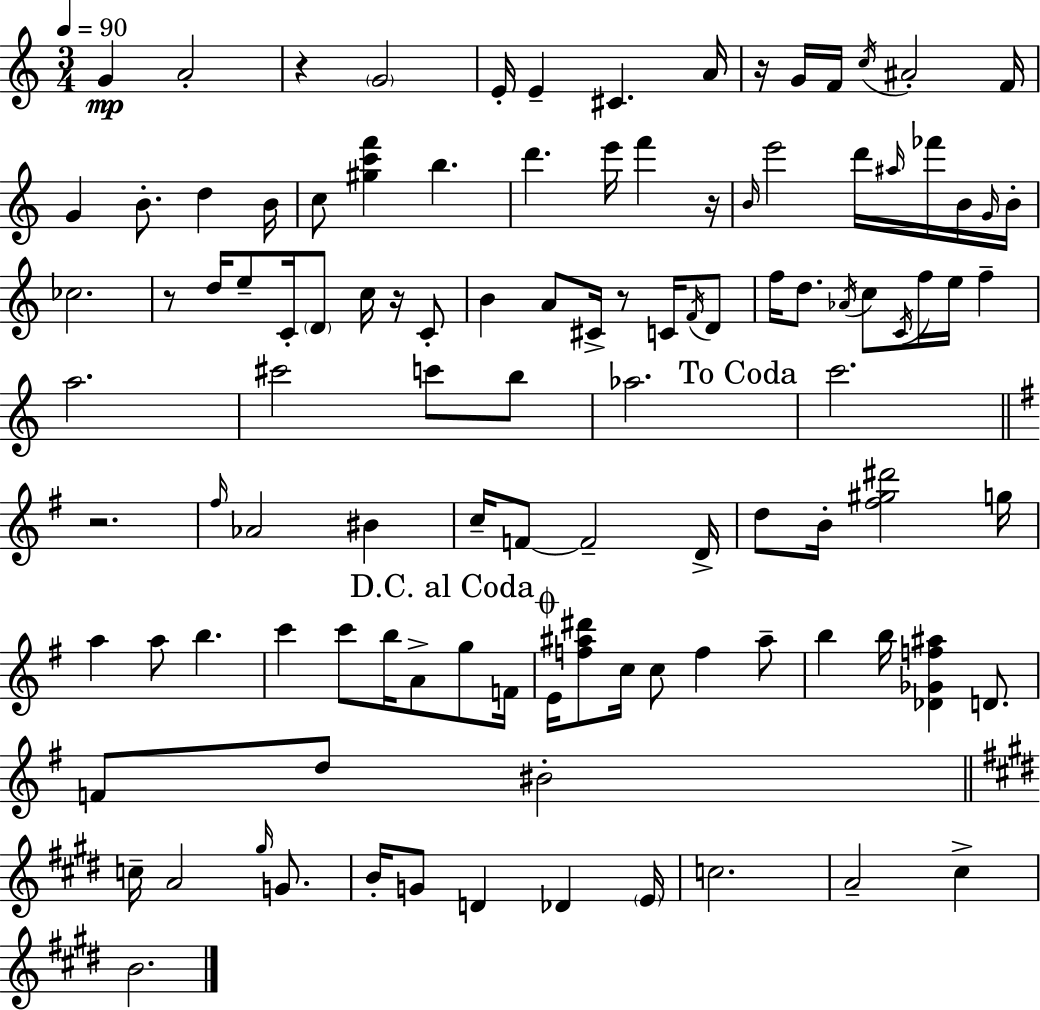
X:1
T:
M:3/4
L:1/8
Q:1/4=90
K:Am
!mp!G2 .A4 | z2 G4 | .E/2 !tenuto!E2 ^C3 A/2 | z/2 G/2 F/2 {/c/2} .^A4 F/2 |
G2 .B3/2 d2 B/2 | c [^gc'f']2 b3 | d'3 e'/2 f'2 z/2 | {B/2} e'4 d'/2 {^a/2} _f'/2 B/2 {G/2} .B/2 |
_c6 | z d/2 !tenuto!e .C/2 D c/2 z/2 .C | B2 A !accent!^C/2 z =C/2 {/F/2} D | f/2 d3/2 {/_A/2} c {/C/2} f/2 e/2 !tenuto!f2 |
a6 | ^c'4 =c' b | _a6 "^To Coda"| c'6 ||
K:G
z6 | {f/2} _A4 ^B2 | !tenuto!c/2 =F- !tenuto!=F4 !accent!D/2 | d .B/2 [f^g^d']4 =g/2 |
a2 a b3 | c'2 c' b/2 !accent!A g =F/2 "^D.C. al Coda"| !coda!E/2 [=f^a^d'] c/2 c =f2 !tenuto!^a | b2 b/2 [_D_G=f^a]2 =D3/2 |
=F d .^B4 ||
K:E
!tenuto!=c/2 A4 {g/2} =G3/2 | .B/2 =G =D2 _D2 E/2 | =c6 | !tenuto!A4 !accent!c2 |
B6 |]